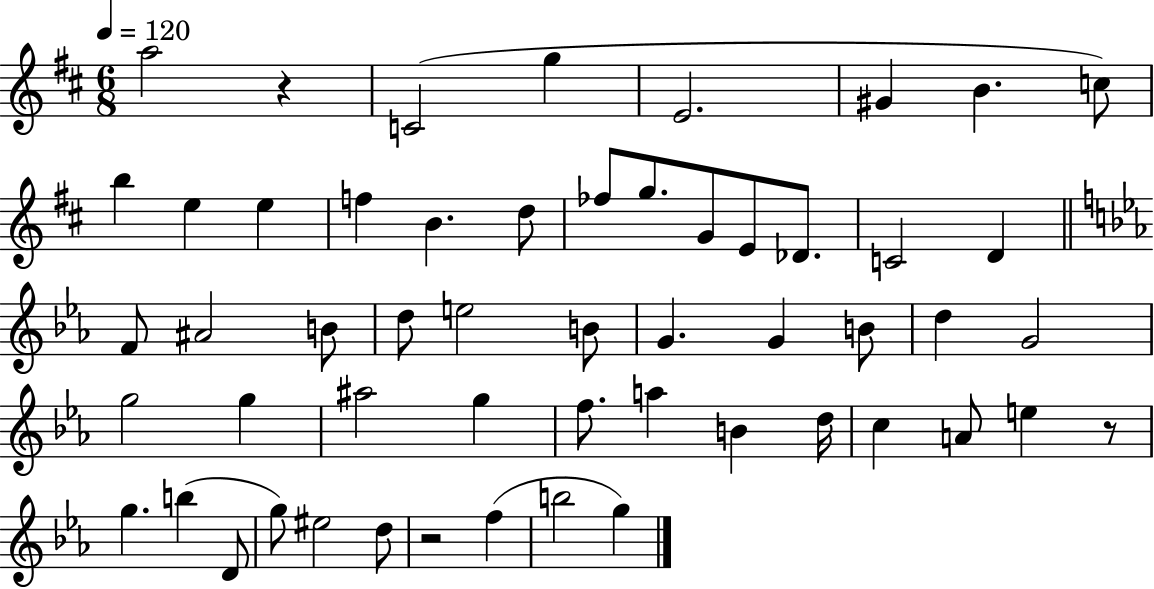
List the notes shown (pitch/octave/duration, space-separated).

A5/h R/q C4/h G5/q E4/h. G#4/q B4/q. C5/e B5/q E5/q E5/q F5/q B4/q. D5/e Fb5/e G5/e. G4/e E4/e Db4/e. C4/h D4/q F4/e A#4/h B4/e D5/e E5/h B4/e G4/q. G4/q B4/e D5/q G4/h G5/h G5/q A#5/h G5/q F5/e. A5/q B4/q D5/s C5/q A4/e E5/q R/e G5/q. B5/q D4/e G5/e E#5/h D5/e R/h F5/q B5/h G5/q